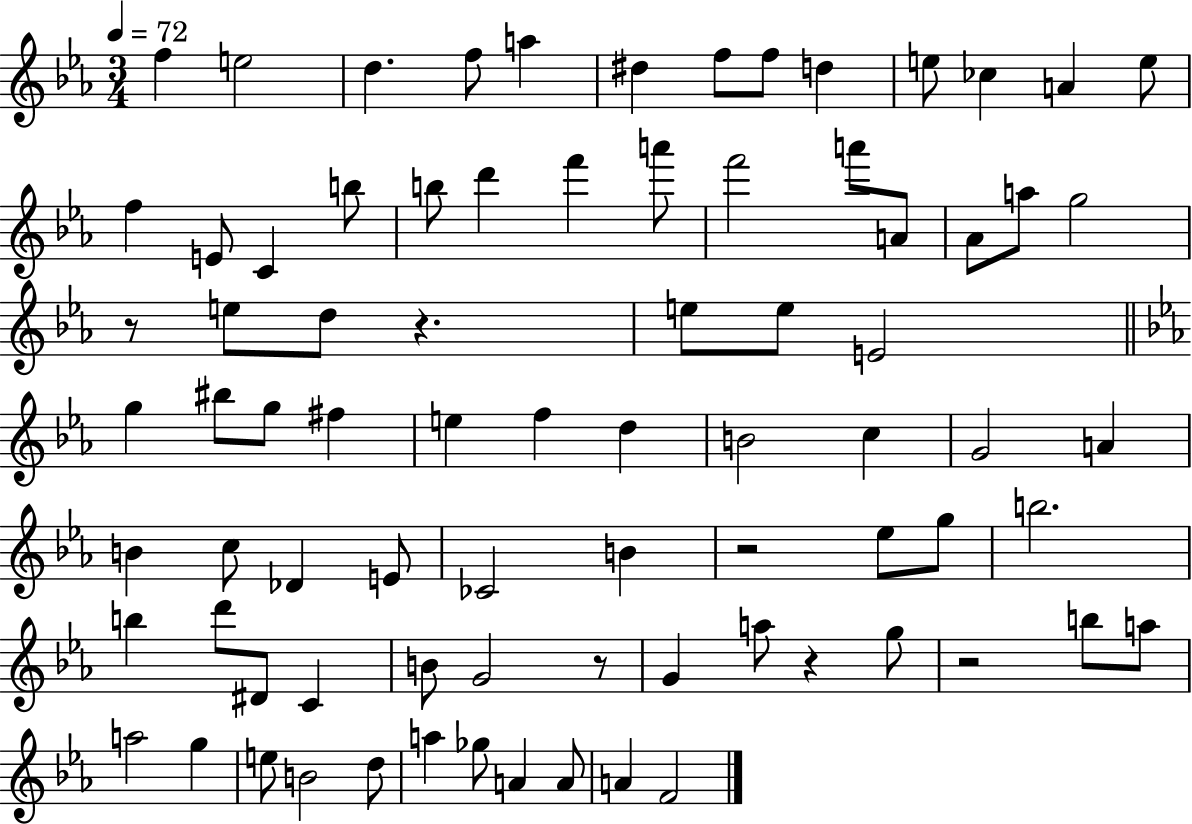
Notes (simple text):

F5/q E5/h D5/q. F5/e A5/q D#5/q F5/e F5/e D5/q E5/e Cb5/q A4/q E5/e F5/q E4/e C4/q B5/e B5/e D6/q F6/q A6/e F6/h A6/e A4/e Ab4/e A5/e G5/h R/e E5/e D5/e R/q. E5/e E5/e E4/h G5/q B#5/e G5/e F#5/q E5/q F5/q D5/q B4/h C5/q G4/h A4/q B4/q C5/e Db4/q E4/e Cb4/h B4/q R/h Eb5/e G5/e B5/h. B5/q D6/e D#4/e C4/q B4/e G4/h R/e G4/q A5/e R/q G5/e R/h B5/e A5/e A5/h G5/q E5/e B4/h D5/e A5/q Gb5/e A4/q A4/e A4/q F4/h